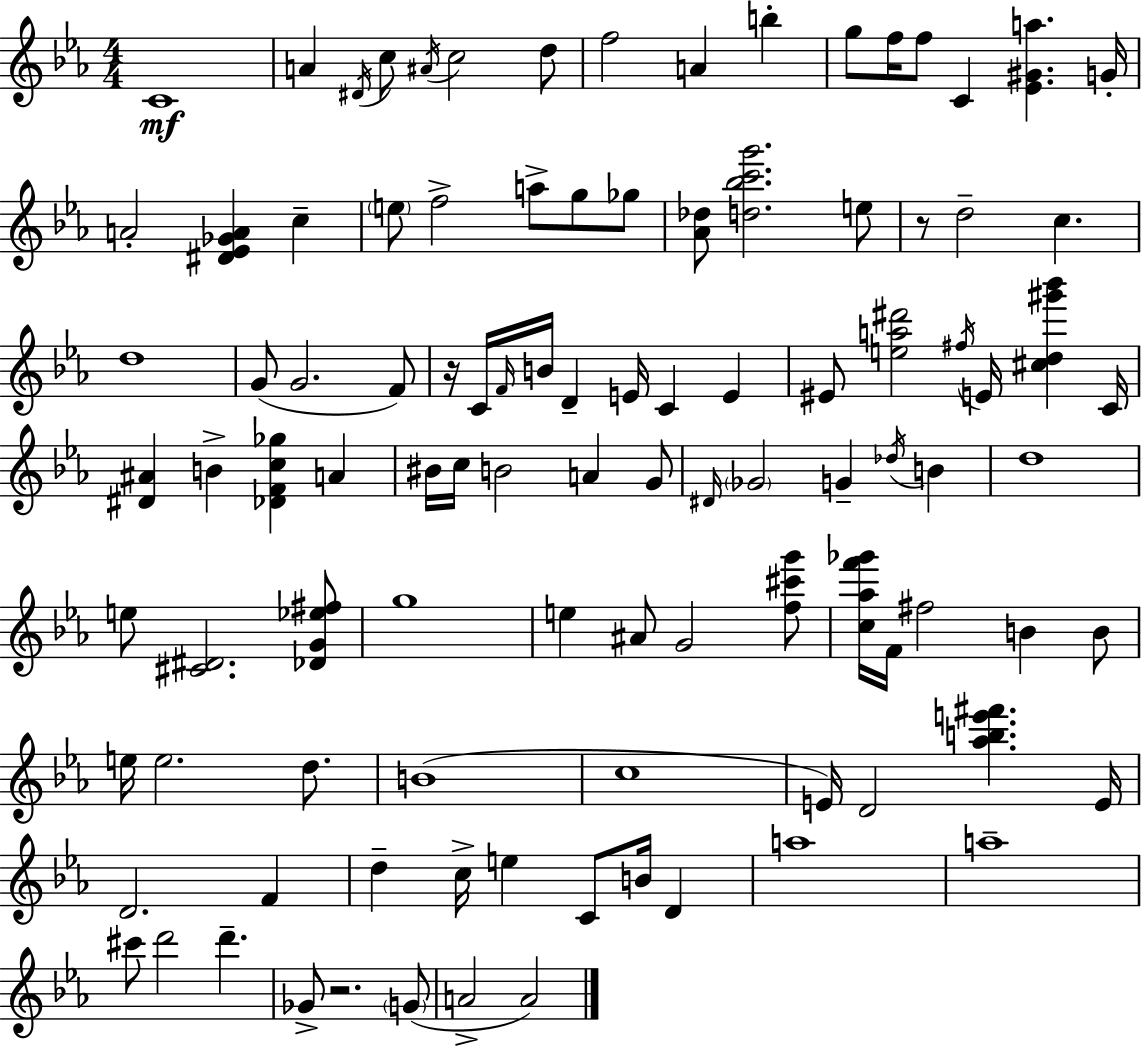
C4/w A4/q {D#4/s} C5/e {A#4/s} C5/h D5/e F5/h A4/q B5/q G5/e F5/s F5/e C4/q [Eb4,G#4,A5]/q. G4/s A4/h [D#4,Eb4,Gb4,A4]/q C5/q E5/e F5/h A5/e G5/e Gb5/e [Ab4,Db5]/e [D5,Bb5,C6,G6]/h. E5/e R/e D5/h C5/q. D5/w G4/e G4/h. F4/e R/s C4/s {F4/s} B4/s D4/q E4/s C4/q E4/q E#4/e [E5,A5,D#6]/h {F#5/s} E4/s [C#5,D5,G#6,Bb6]/q C4/s [D#4,A#4]/q B4/q [Db4,F4,C5,Gb5]/q A4/q B#4/s C5/s B4/h A4/q G4/e {D#4/s} Gb4/h G4/q {Db5/s} B4/q D5/w E5/e [C#4,D#4]/h. [Db4,G4,Eb5,F#5]/e G5/w E5/q A#4/e G4/h [F5,C#6,G6]/e [C5,Ab5,F6,Gb6]/s F4/s F#5/h B4/q B4/e E5/s E5/h. D5/e. B4/w C5/w E4/s D4/h [Ab5,B5,E6,F#6]/q. E4/s D4/h. F4/q D5/q C5/s E5/q C4/e B4/s D4/q A5/w A5/w C#6/e D6/h D6/q. Gb4/e R/h. G4/e A4/h A4/h